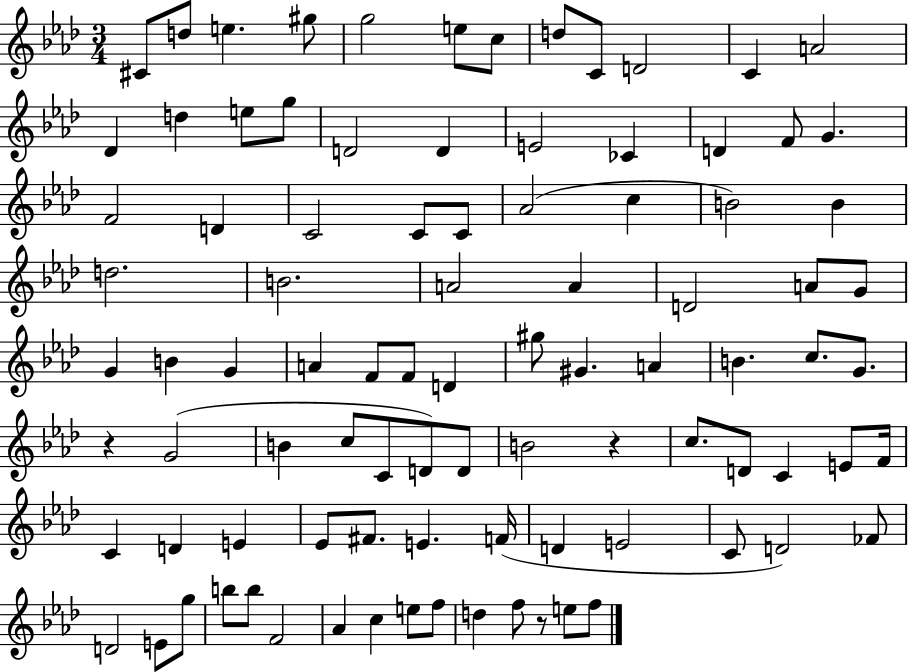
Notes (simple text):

C#4/e D5/e E5/q. G#5/e G5/h E5/e C5/e D5/e C4/e D4/h C4/q A4/h Db4/q D5/q E5/e G5/e D4/h D4/q E4/h Cb4/q D4/q F4/e G4/q. F4/h D4/q C4/h C4/e C4/e Ab4/h C5/q B4/h B4/q D5/h. B4/h. A4/h A4/q D4/h A4/e G4/e G4/q B4/q G4/q A4/q F4/e F4/e D4/q G#5/e G#4/q. A4/q B4/q. C5/e. G4/e. R/q G4/h B4/q C5/e C4/e D4/e D4/e B4/h R/q C5/e. D4/e C4/q E4/e F4/s C4/q D4/q E4/q Eb4/e F#4/e. E4/q. F4/s D4/q E4/h C4/e D4/h Fb4/e D4/h E4/e G5/e B5/e B5/e F4/h Ab4/q C5/q E5/e F5/e D5/q F5/e R/e E5/e F5/e